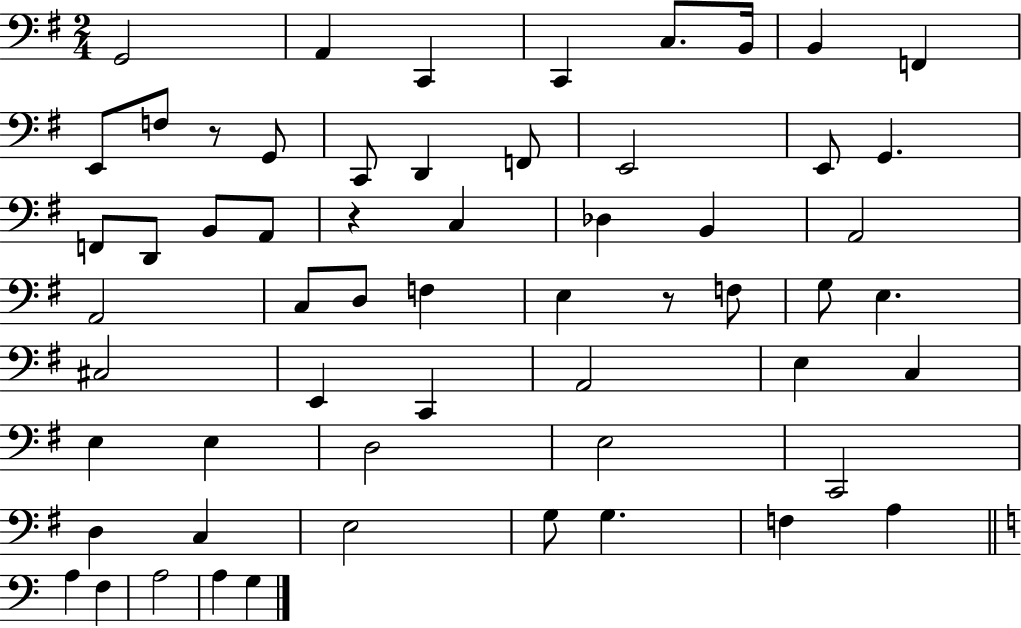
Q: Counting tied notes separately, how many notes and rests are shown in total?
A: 59